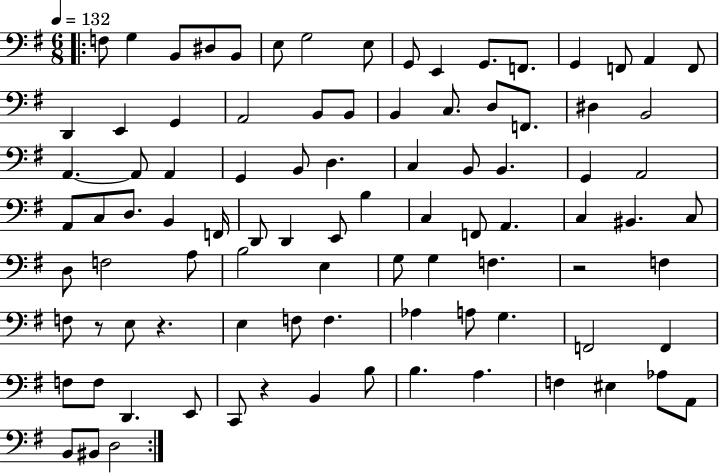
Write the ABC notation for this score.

X:1
T:
M:6/8
L:1/8
Q:1/4=132
K:G clef=bass
|: =F, G,2 B,, ^D, B,, | E, G,4 E, | G,, E,,2 G,,3/2 =F,,3/2 | G,,2 =F,, A,,2 =F,, |
D,,2 E,,2 G,,2 | A,,4 B,, B,, | B,,2 C,3/2 D, =F,,3/2 | ^D,2 B,,4 |
A,,3- A,, A,,2 | G,,2 B,, D,3 | C,2 B,, B,,3 | G,,2 A,,4 |
A,, C, D,3/2 B,,2 =F,,/2 | D,, D,,2 E,, B,2 | C,2 =F,, A,,3 | C,2 ^B,,3 C, |
D, =F,4 A, | B,4 E,2 | G, G,2 =F,3 | z4 =F,2 |
=F, z E, z3 | E,2 =F, =F,3 | _A,2 =A, G,3 | =F,,4 =F,,2 |
=F, =F, D,,3 E,, | C,, z2 B,,2 B, | B,3 A,3 | =F,2 ^E,2 _A, =A,, |
B,, ^B,, D,4 :|